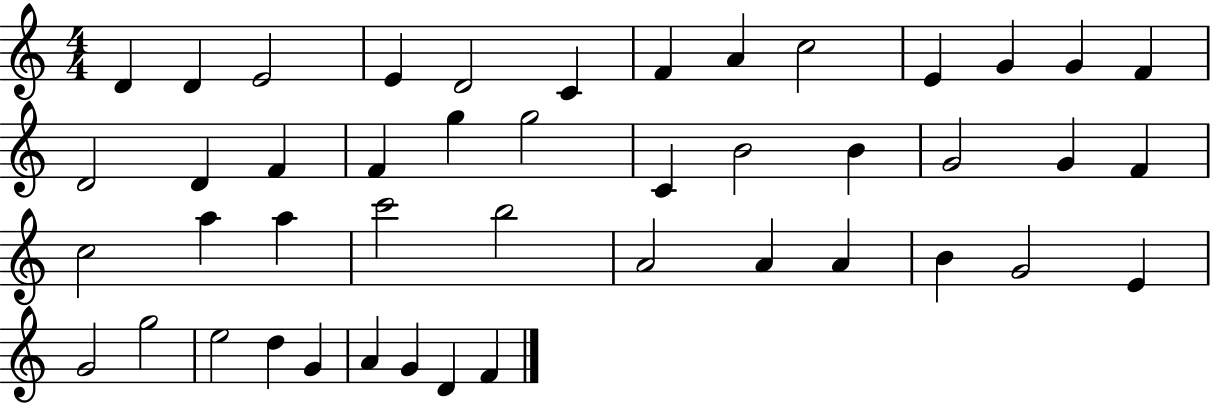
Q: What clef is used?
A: treble